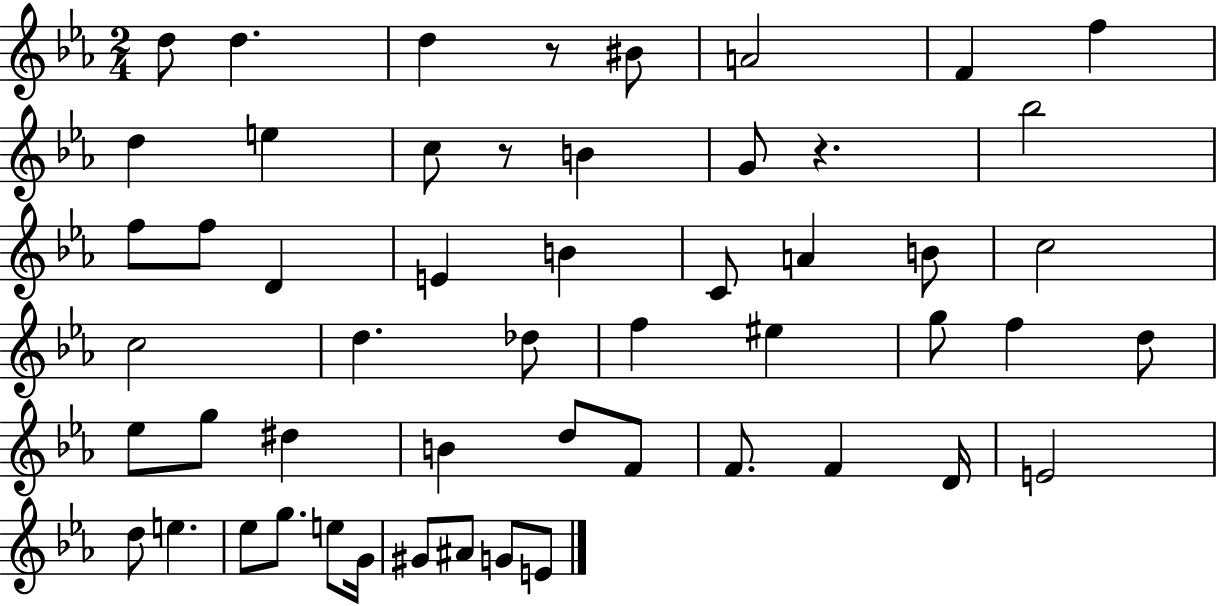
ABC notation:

X:1
T:
M:2/4
L:1/8
K:Eb
d d3 | d2 z ^B | =A4 | F2 f2 |
d2 =e2 | c z =B2 | G z3 | b4 |
f f D2 | =E2 =B2 | C =A2 =B | c4 |
c4 | d3 _d | f2 ^e2 | g f2 d |
e g ^d2 | =B2 d F | F3/2 F2 D/2 | =E4 |
d =e3 | e g3/2 =e G/2 | ^G ^A =G =E |]